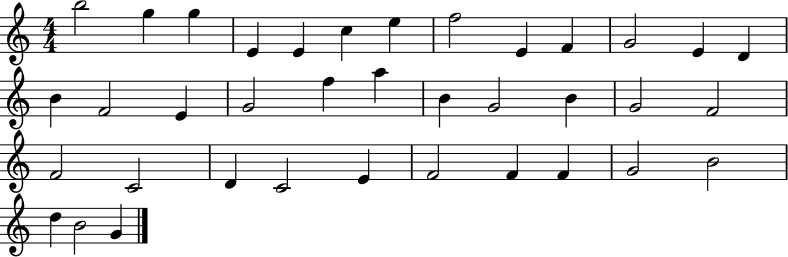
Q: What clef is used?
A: treble